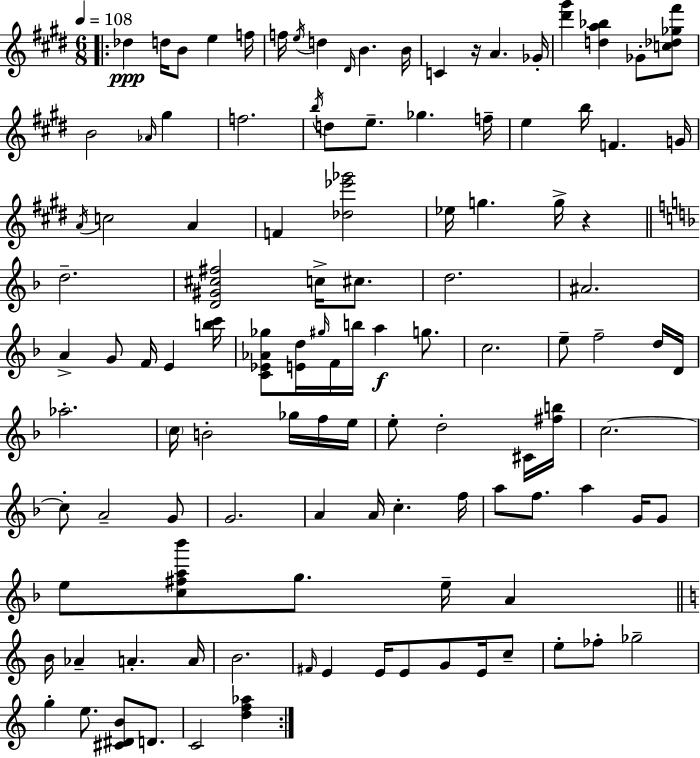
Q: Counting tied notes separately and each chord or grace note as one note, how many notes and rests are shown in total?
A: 114